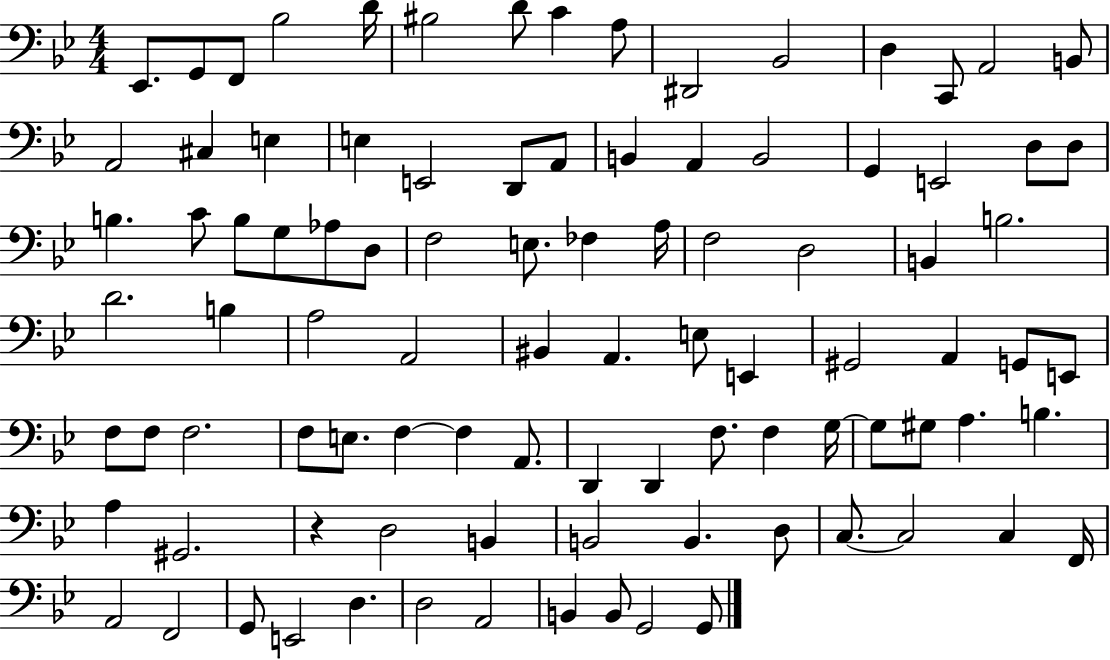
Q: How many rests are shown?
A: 1